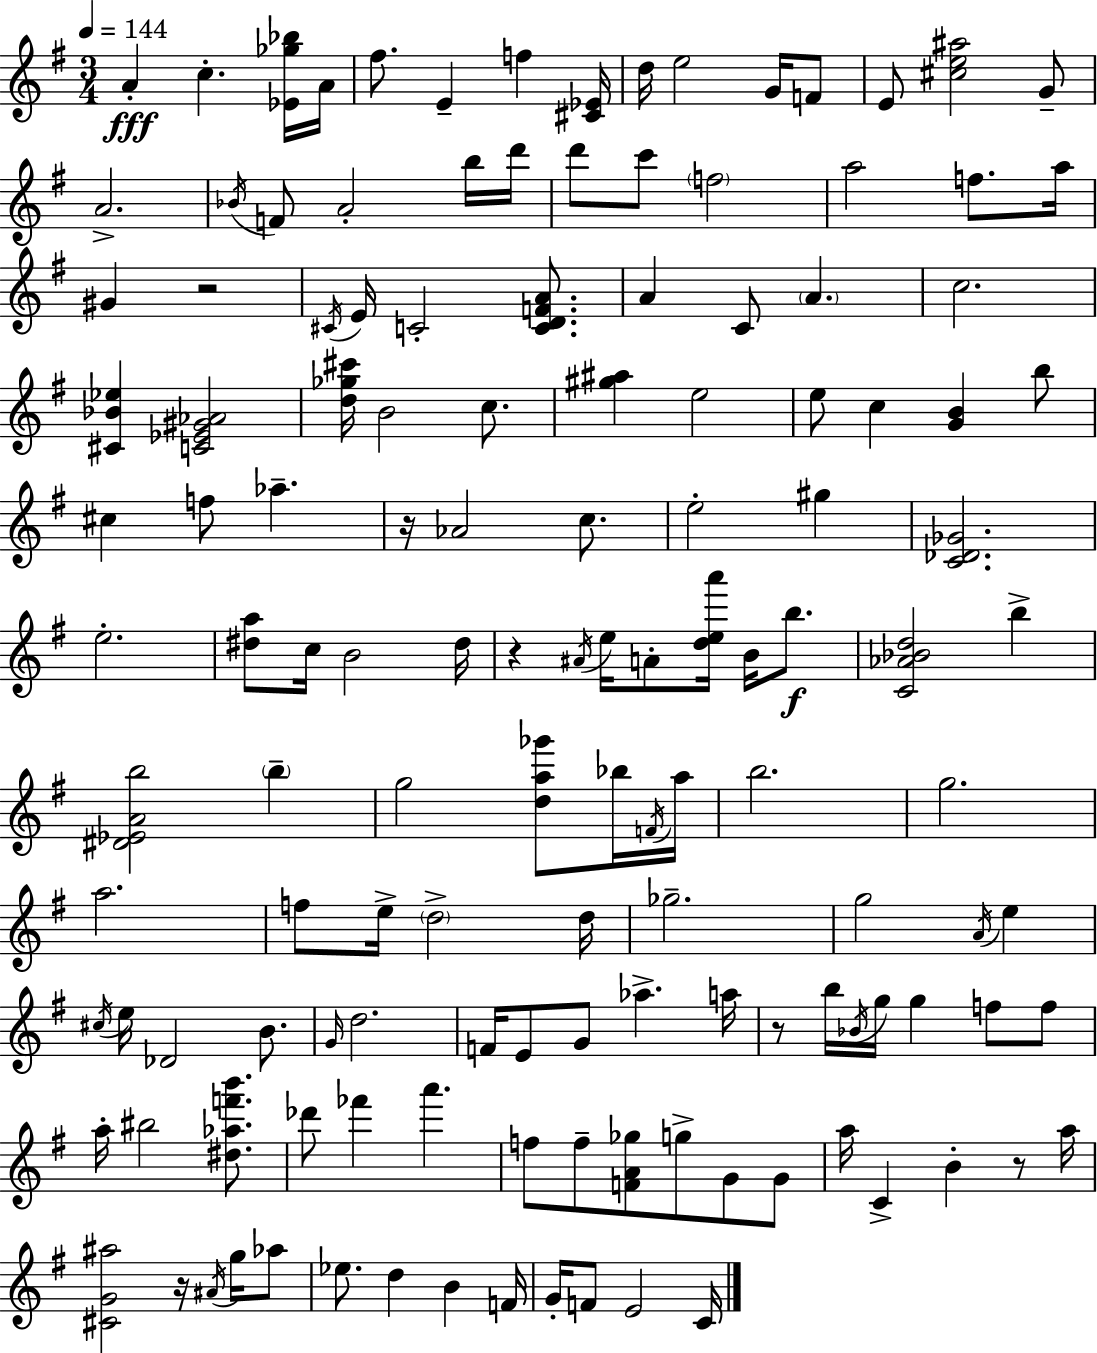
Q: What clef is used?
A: treble